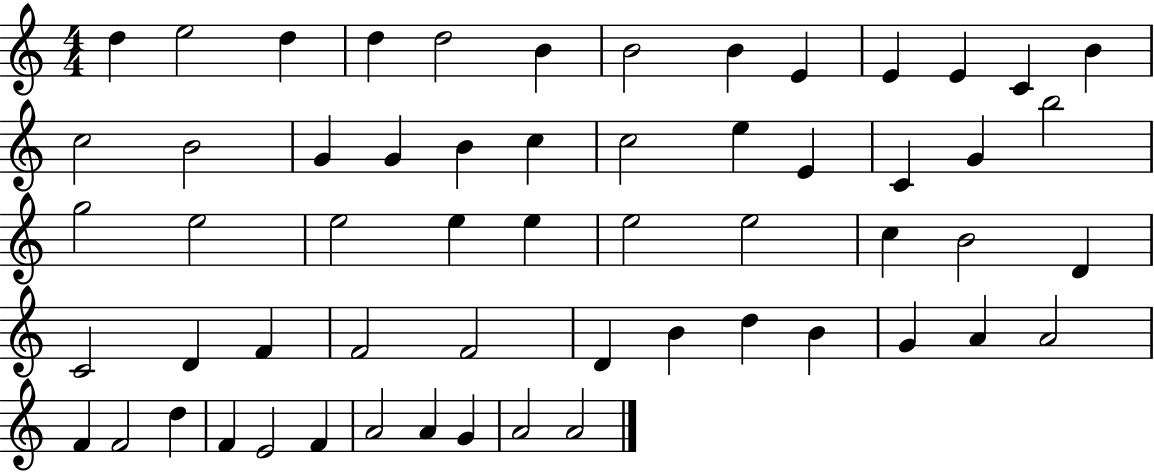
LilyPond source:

{
  \clef treble
  \numericTimeSignature
  \time 4/4
  \key c \major
  d''4 e''2 d''4 | d''4 d''2 b'4 | b'2 b'4 e'4 | e'4 e'4 c'4 b'4 | \break c''2 b'2 | g'4 g'4 b'4 c''4 | c''2 e''4 e'4 | c'4 g'4 b''2 | \break g''2 e''2 | e''2 e''4 e''4 | e''2 e''2 | c''4 b'2 d'4 | \break c'2 d'4 f'4 | f'2 f'2 | d'4 b'4 d''4 b'4 | g'4 a'4 a'2 | \break f'4 f'2 d''4 | f'4 e'2 f'4 | a'2 a'4 g'4 | a'2 a'2 | \break \bar "|."
}